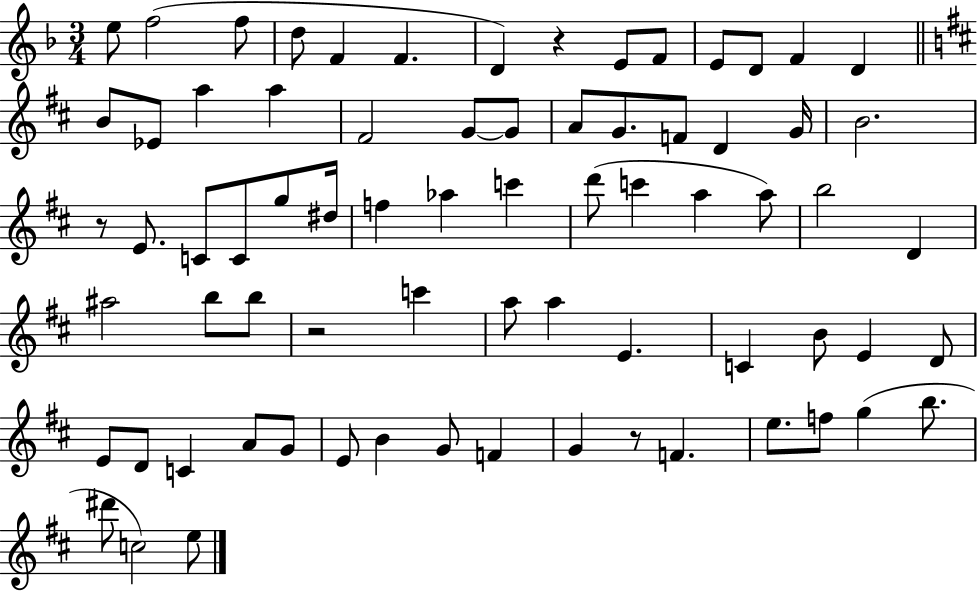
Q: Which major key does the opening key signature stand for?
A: F major